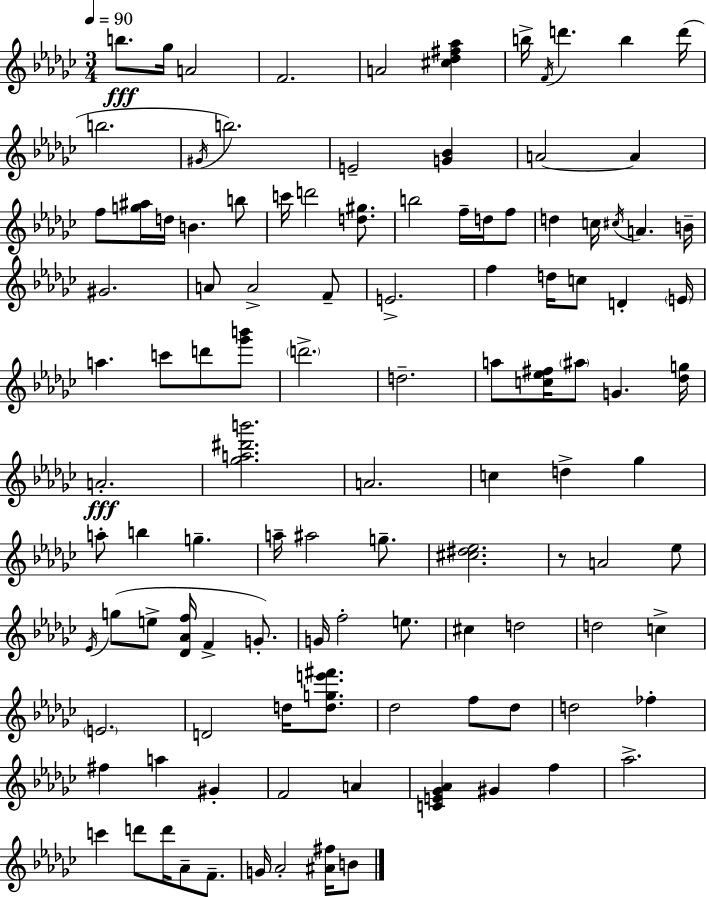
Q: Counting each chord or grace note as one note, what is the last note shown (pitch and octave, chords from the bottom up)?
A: B4